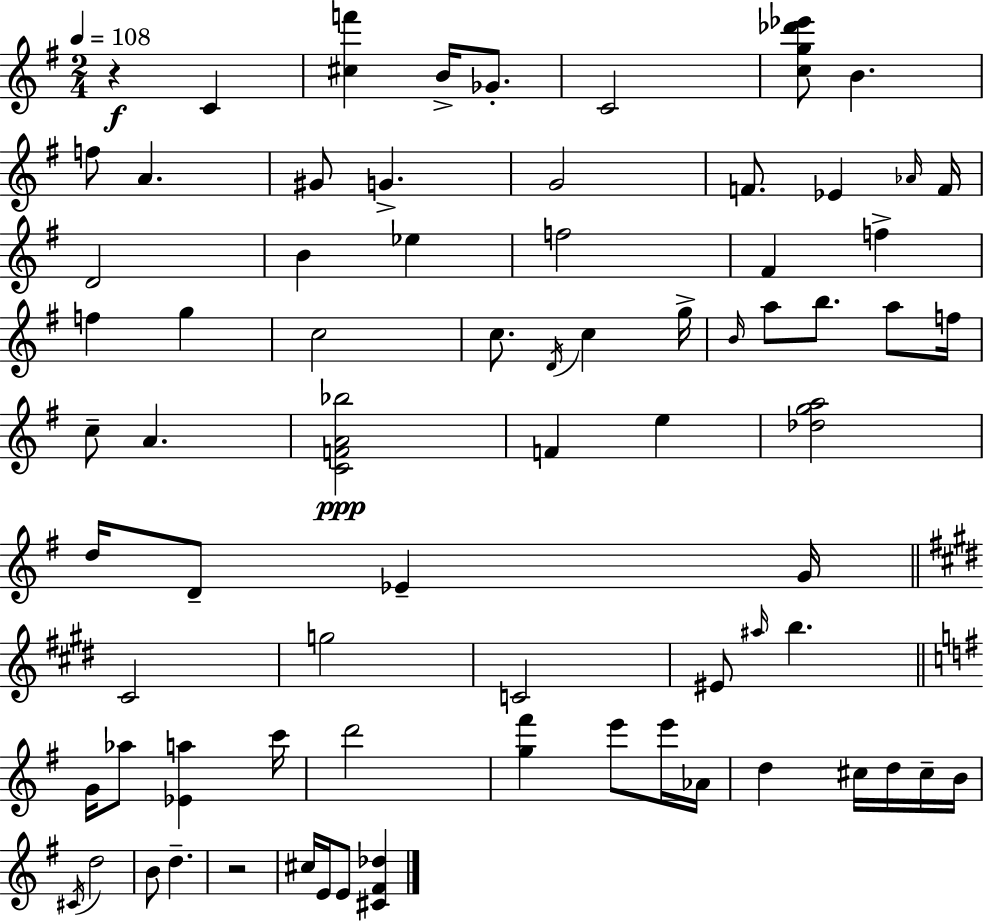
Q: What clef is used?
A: treble